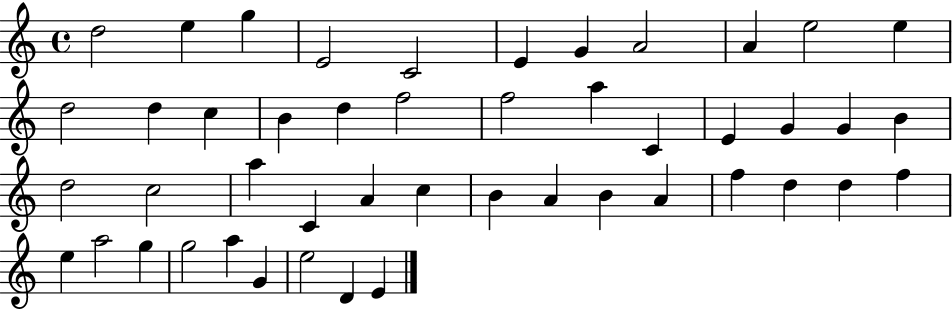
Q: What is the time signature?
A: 4/4